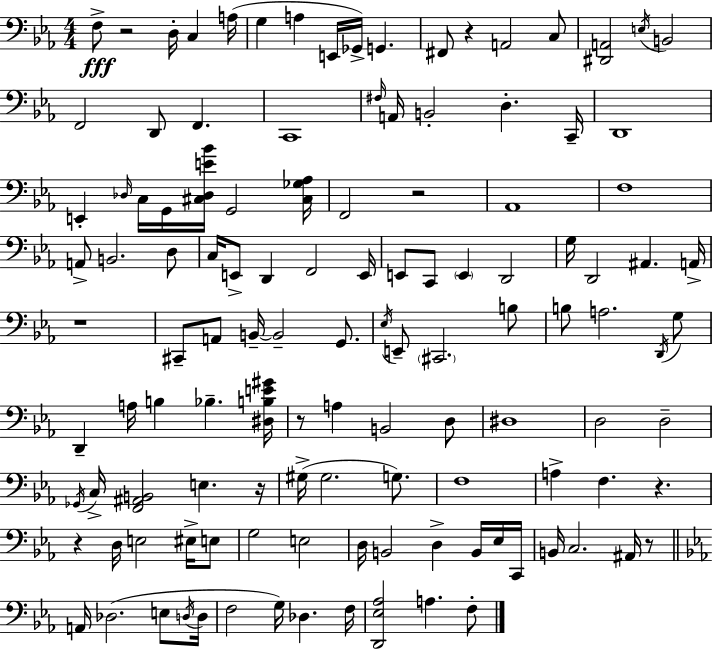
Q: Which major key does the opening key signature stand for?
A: Eb major